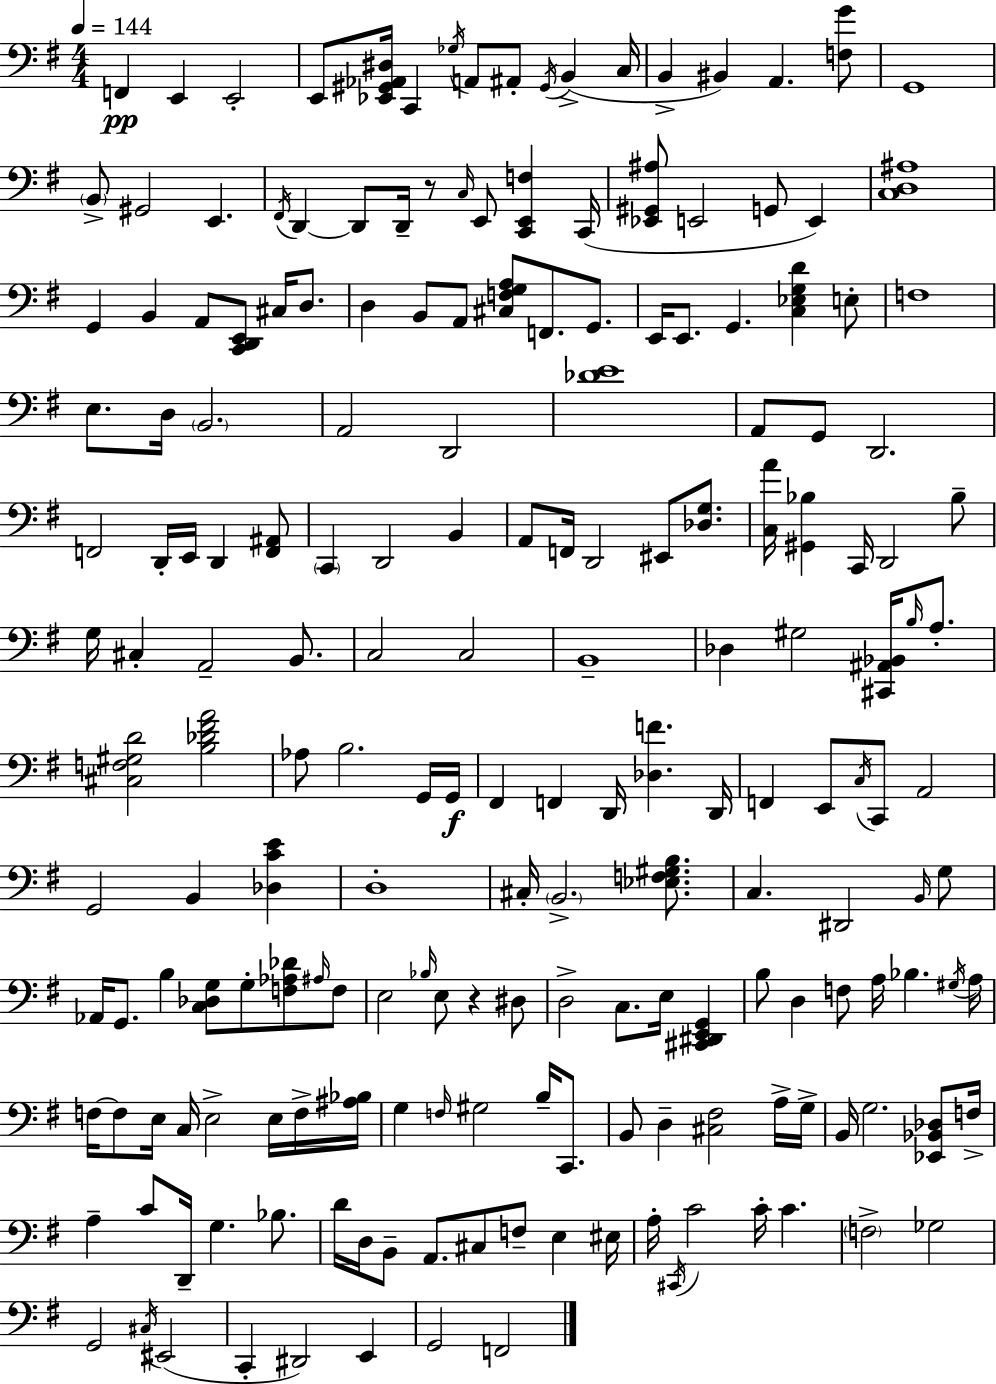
{
  \clef bass
  \numericTimeSignature
  \time 4/4
  \key e \minor
  \tempo 4 = 144
  f,4\pp e,4 e,2-. | e,8 <ees, gis, aes, dis>16 c,4 \acciaccatura { ges16 } a,8 ais,8-. \acciaccatura { gis,16 } b,4->( c16 | b,4-> bis,4) a,4. <f g'>8 | g,1 | \break \parenthesize b,8-> gis,2 e,4. | \acciaccatura { fis,16 } d,4~ d,8 d,16-- r8 \grace { c16 } e,8 <c, e, f>4 c,16( | <ees, gis, ais>8 e,2 g,8 e,4) | <c d ais>1 | \break g,4 b,4 a,8 <c, d, e,>8 cis16 d8. | d4 b,8 a,8 <cis f g a>8 f,8. g,8. | e,16 e,8. g,4. <c ees g d'>4 e8-. | f1 | \break e8. d16 \parenthesize b,2. | a,2 d,2 | <des' e'>1 | a,8 g,8 d,2. | \break f,2 d,16-. e,16 d,4 <f, ais,>8 | \parenthesize c,4 d,2 b,4 | a,8 f,16 d,2 eis,8 <des g>8. | <c a'>16 <gis, bes>4 c,16 d,2 bes8-- | \break g16 cis4-. a,2-- b,8. | c2 c2 | b,1-- | des4 gis2 <cis, ais, bes,>16 \grace { b16 } a8.-. | \break <cis f gis d'>2 <b des' fis' a'>2 | aes8 b2. g,16 g,16\f | fis,4 f,4 d,16 <des f'>4. d,16 | f,4 e,8 \acciaccatura { c16 } c,8 a,2 | \break g,2 b,4 <des c' e'>4 | d1-. | cis16-. \parenthesize b,2.-> <ees f gis b>8. | c4. dis,2 \grace { b,16 } g8 | \break aes,16 g,8. b4 <c des g>8 g8-. <f aes des'>8 \grace { ais16 } f8 | e2 \grace { bes16 } e8 r4 dis8 | d2-> c8. e16 <cis, dis, e, g,>4 | b8 d4 f8 a16 bes4. \acciaccatura { gis16 } a16 | \break f16~ f8 e16 c16 e2-> e16 f16-> <ais bes>16 | g4 \grace { f16 } gis2 b16-- c,8. | b,8 d4-- <cis fis>2 a16-> g16-> | b,16 g2. <ees, bes, des>8 f16-> | \break a4-- c'8 d,16-- g4. bes8. | d'16 d16 b,8-- a,8. cis8 f8-- e4 eis16 | a16-. \acciaccatura { cis,16 } c'2 c'16-. c'4. | \parenthesize f2-> ges2 | \break g,2 \acciaccatura { cis16 }( eis,2 | c,4-. dis,2) e,4 | g,2 f,2 | \bar "|."
}